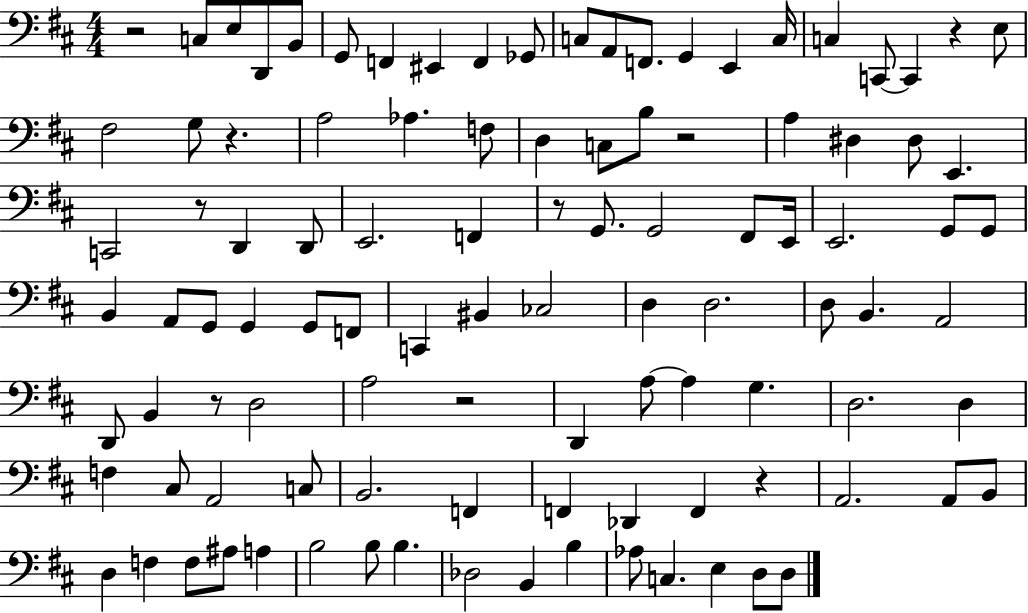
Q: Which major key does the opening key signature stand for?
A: D major